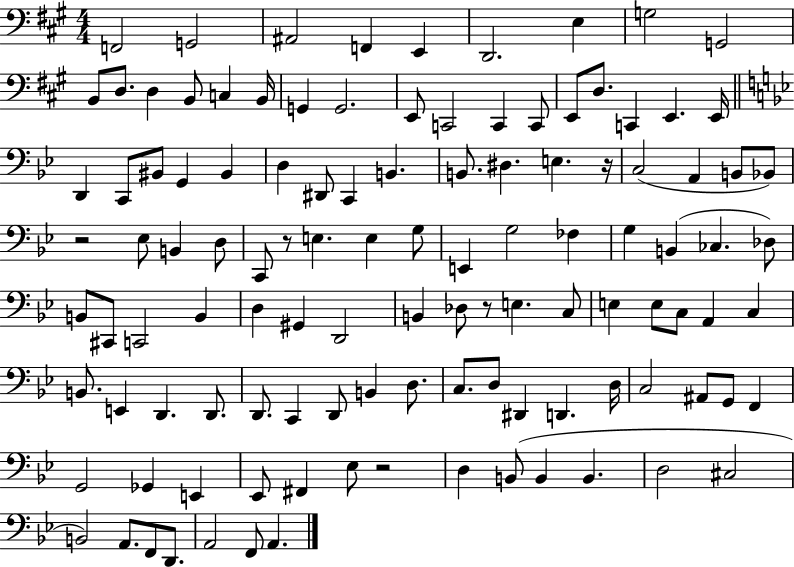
{
  \clef bass
  \numericTimeSignature
  \time 4/4
  \key a \major
  f,2 g,2 | ais,2 f,4 e,4 | d,2. e4 | g2 g,2 | \break b,8 d8. d4 b,8 c4 b,16 | g,4 g,2. | e,8 c,2 c,4 c,8 | e,8 d8. c,4 e,4. e,16 | \break \bar "||" \break \key bes \major d,4 c,8 bis,8 g,4 bis,4 | d4 dis,8 c,4 b,4. | b,8. dis4. e4. r16 | c2( a,4 b,8 bes,8) | \break r2 ees8 b,4 d8 | c,8 r8 e4. e4 g8 | e,4 g2 fes4 | g4 b,4( ces4. des8) | \break b,8 cis,8 c,2 b,4 | d4 gis,4 d,2 | b,4 des8 r8 e4. c8 | e4 e8 c8 a,4 c4 | \break b,8. e,4 d,4. d,8. | d,8. c,4 d,8 b,4 d8. | c8. d8 dis,4 d,4. d16 | c2 ais,8 g,8 f,4 | \break g,2 ges,4 e,4 | ees,8 fis,4 ees8 r2 | d4 b,8( b,4 b,4. | d2 cis2 | \break b,2) a,8. f,8 d,8. | a,2 f,8 a,4. | \bar "|."
}